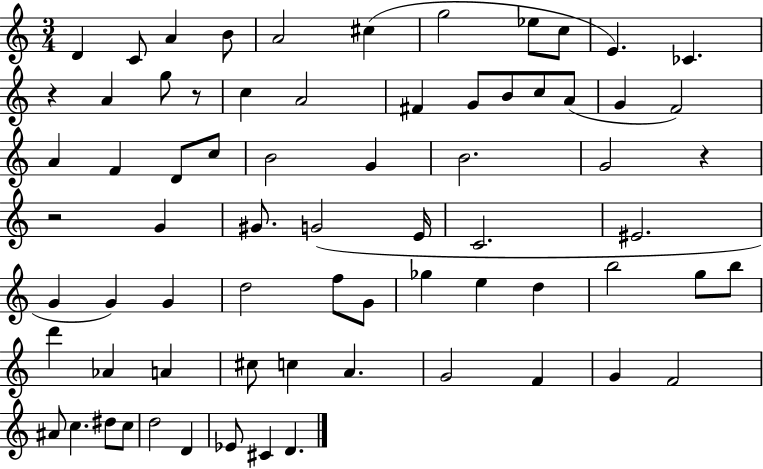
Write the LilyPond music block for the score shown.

{
  \clef treble
  \numericTimeSignature
  \time 3/4
  \key c \major
  d'4 c'8 a'4 b'8 | a'2 cis''4( | g''2 ees''8 c''8 | e'4.) ces'4. | \break r4 a'4 g''8 r8 | c''4 a'2 | fis'4 g'8 b'8 c''8 a'8( | g'4 f'2) | \break a'4 f'4 d'8 c''8 | b'2 g'4 | b'2. | g'2 r4 | \break r2 g'4 | gis'8. g'2( e'16 | c'2. | eis'2. | \break g'4 g'4) g'4 | d''2 f''8 g'8 | ges''4 e''4 d''4 | b''2 g''8 b''8 | \break d'''4 aes'4 a'4 | cis''8 c''4 a'4. | g'2 f'4 | g'4 f'2 | \break ais'8 c''4. dis''8 c''8 | d''2 d'4 | ees'8 cis'4 d'4. | \bar "|."
}